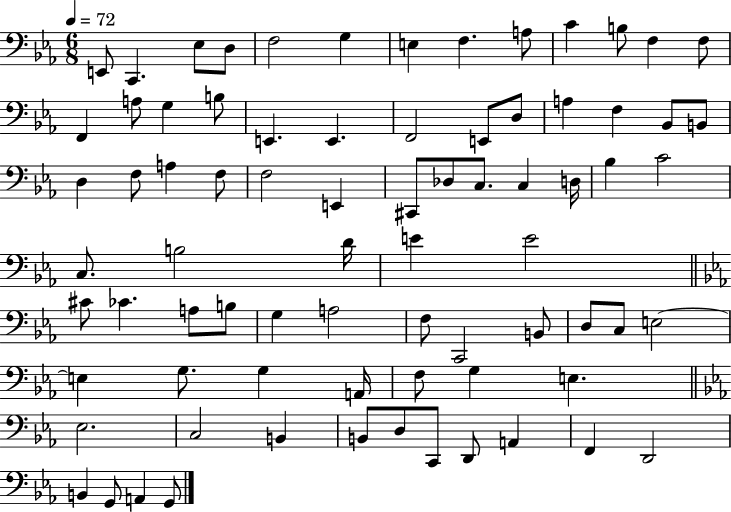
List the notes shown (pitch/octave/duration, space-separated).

E2/e C2/q. Eb3/e D3/e F3/h G3/q E3/q F3/q. A3/e C4/q B3/e F3/q F3/e F2/q A3/e G3/q B3/e E2/q. E2/q. F2/h E2/e D3/e A3/q F3/q Bb2/e B2/e D3/q F3/e A3/q F3/e F3/h E2/q C#2/e Db3/e C3/e. C3/q D3/s Bb3/q C4/h C3/e. B3/h D4/s E4/q E4/h C#4/e Cb4/q. A3/e B3/e G3/q A3/h F3/e C2/h B2/e D3/e C3/e E3/h E3/q G3/e. G3/q A2/s F3/e G3/q E3/q. Eb3/h. C3/h B2/q B2/e D3/e C2/e D2/e A2/q F2/q D2/h B2/q G2/e A2/q G2/e